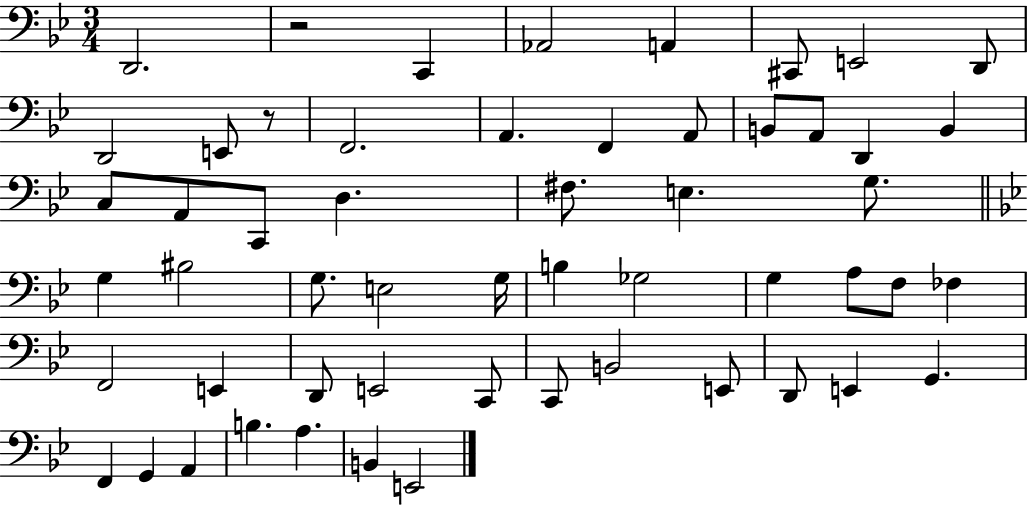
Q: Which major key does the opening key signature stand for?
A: Bb major